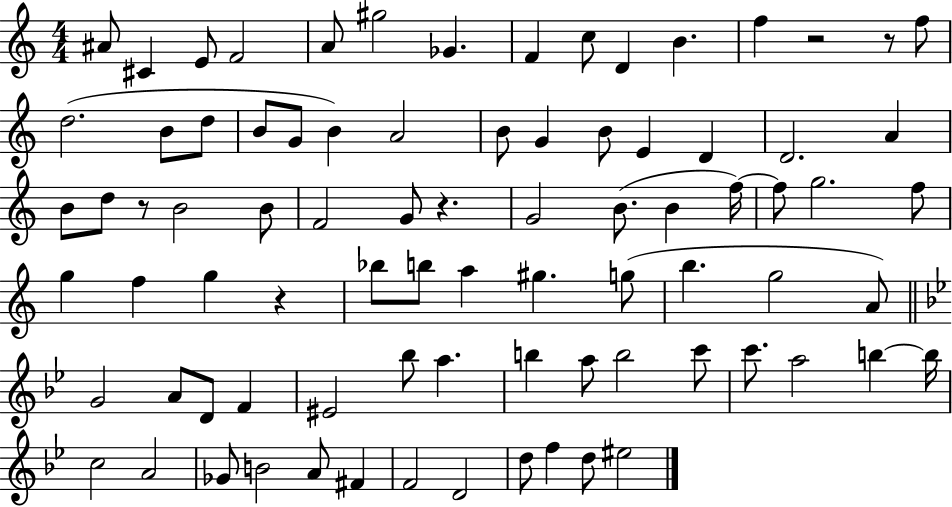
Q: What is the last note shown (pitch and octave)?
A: E#5